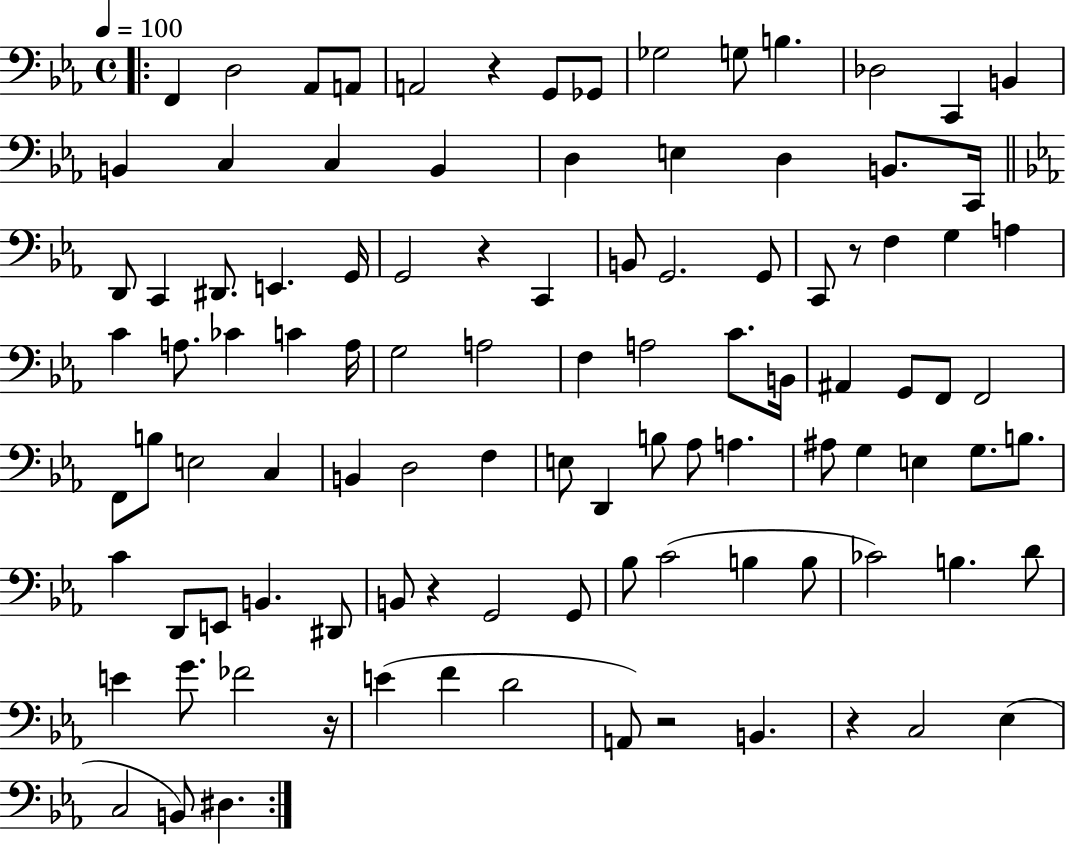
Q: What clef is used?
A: bass